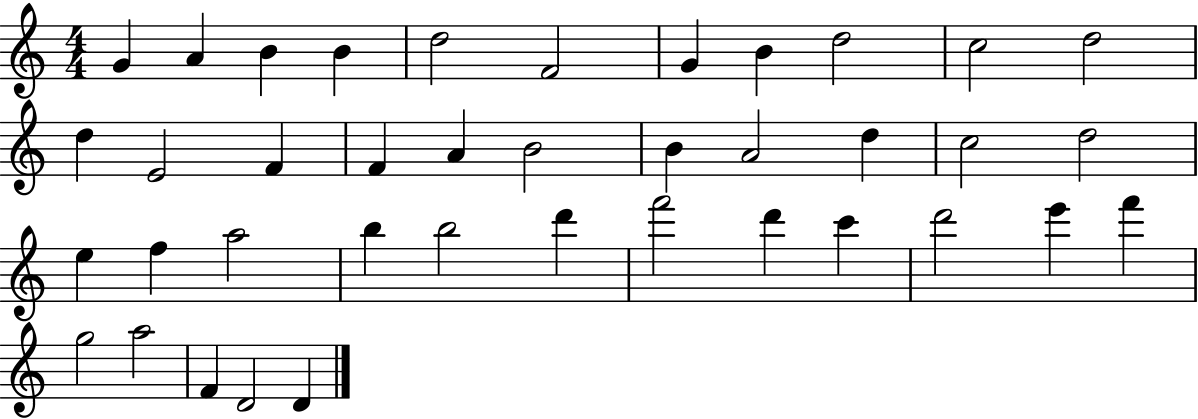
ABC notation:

X:1
T:
M:4/4
L:1/8
K:C
G2 A2 B2 B2 | d4 F4 | G2 B2 d4 | c4 d4 |
d2 E4 F2 | F2 A2 B4 | B2 A4 d2 | c4 d4 |
e2 f2 a4 | b2 b4 d'2 | f'4 d'2 c'2 | d'4 e'2 f'2 |
g4 a4 | F2 D4 D2 |]